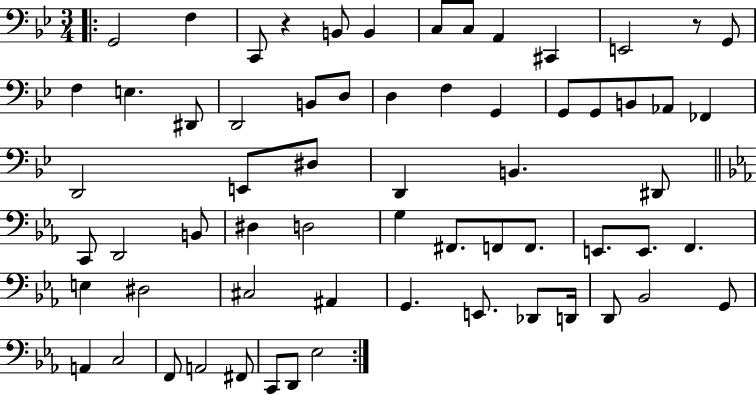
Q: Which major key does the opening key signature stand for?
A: Bb major